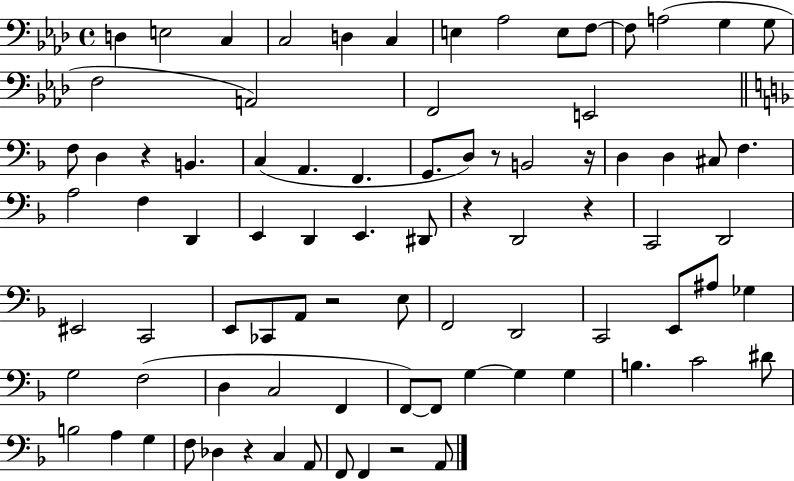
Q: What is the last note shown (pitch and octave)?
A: A2